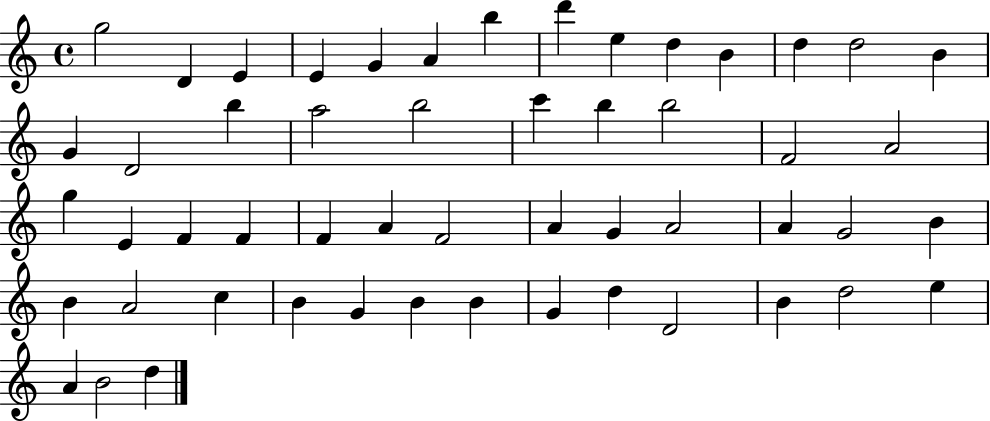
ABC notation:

X:1
T:
M:C
L:1/8
K:C
g4 D2 E2 | E2 G2 A2 b2 | d'2 e2 d2 B2 | d2 d4 B2 |
G2 D4 b2 | a4 b4 | c'2 b2 b4 | F4 A4 |
g2 E2 F2 F2 | F2 A2 F4 | A2 G2 A4 | A2 G4 B2 |
B2 A4 c2 | B2 G2 B2 B2 | G2 d2 D4 | B2 d4 e2 |
A2 B4 d2 |]